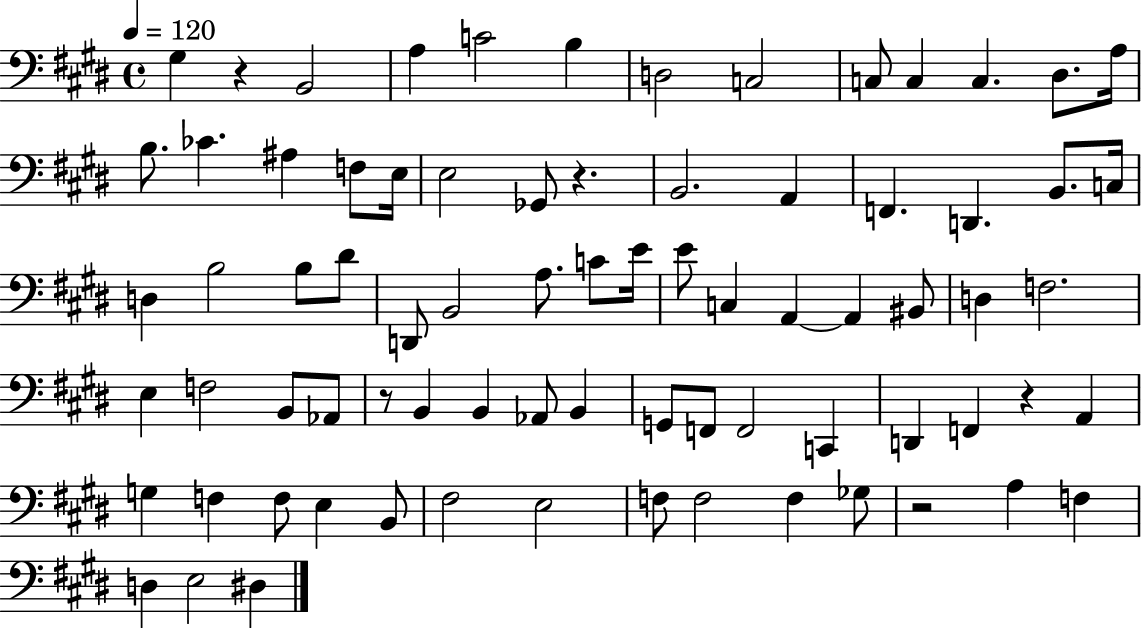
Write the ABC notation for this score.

X:1
T:
M:C
L:1/8
Q:1/4=120
K:E clef=bass
G,2 z2 B,,4 | A,2 =C4 B,2 | =D,4 =C,4 | =C, =C,2 =C,3 D,3/2 A,/2 |
B,3/2 _C3 ^A,2 =F, E,/2 | E,4 _G,, z3 | B,,6 A,,2 | =F,,3 =D,,3 B,,3/2 =C,/2 |
=D,2 B,4 B, ^D | =D,, B,,4 A,3/2 =C E/2 | E =C,2 A,,2- A,,2 ^B,, | =D,2 =F,6 |
E,2 =F,4 B,, _A,, | z B,,2 B,,2 _A,, B,,2 | =G,, =F,, =F,,4 =C,,2 | =D,,2 =F,,2 z2 A,,2 |
=G,2 =F,2 =F, E,2 B,, | F,4 E,4 | =F, =F,4 =F,2 _G, | z4 A,2 =F,2 |
=D,2 E,4 ^D,2 |]